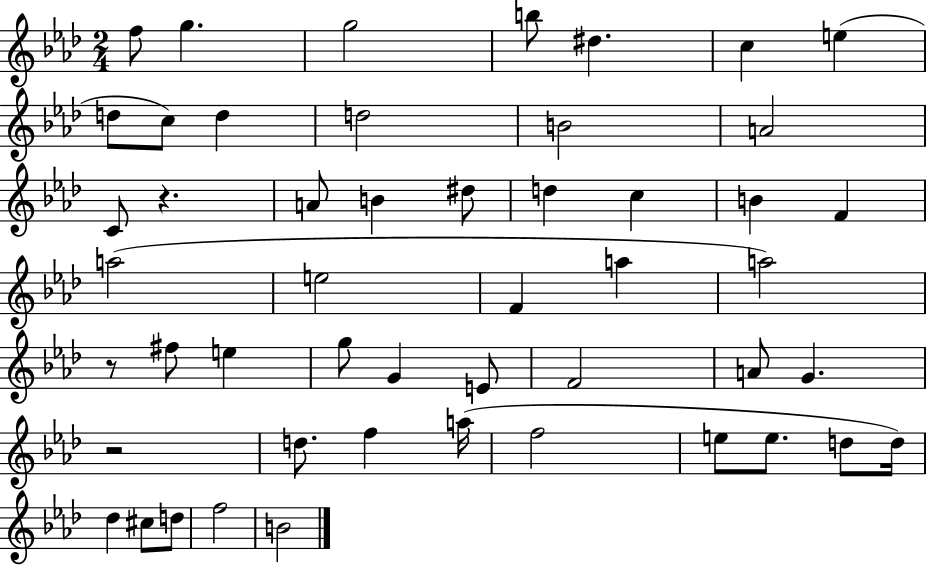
X:1
T:
M:2/4
L:1/8
K:Ab
f g3 | g4 | =b ^d3 | c2 (=e2 |
=d c) =d2 | =d4 | =B4 | =A4 |
C z3 | =A =B2 ^d | =d2 c2 | =B2 F2 |
(=a4 | =e4 | F2 =a2 | =a4) |
z ^f =e2 | g G2 =E | F4 | =A G3 |
z4 | =d3/2 f2 (=a/2 | f4 | =e =e3/2 =d =d/2) |
d2 ^c =d | f4 | =B4 |]